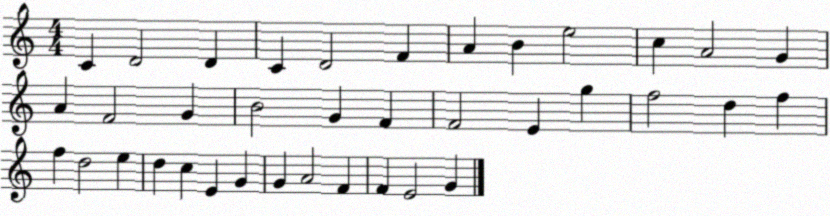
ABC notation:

X:1
T:
M:4/4
L:1/8
K:C
C2 D4 D2 | C2 D4 F2 | A2 B2 e4 | c2 A4 G2 |
A2 F4 G2 | B4 G2 F2 | F4 E2 g2 | f4 d2 f2 |
f2 d4 e2 | d2 c2 E2 G2 | G2 A4 F2 | F2 E4 G2 |]